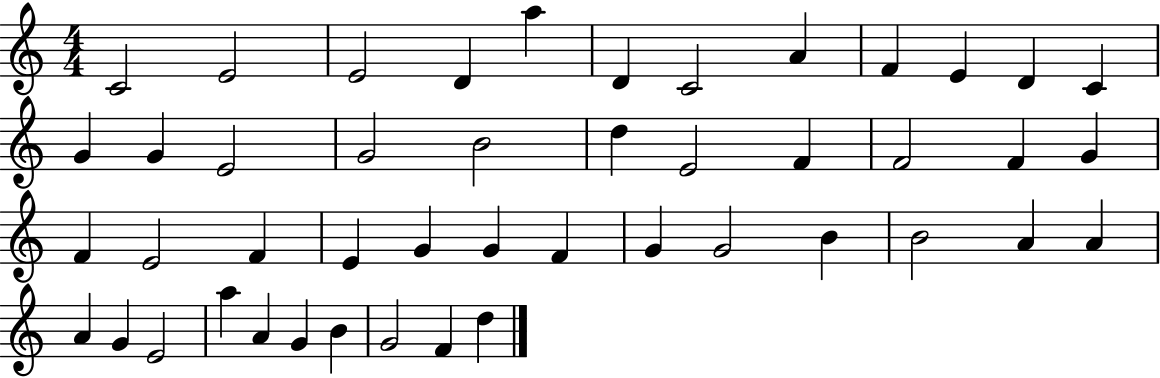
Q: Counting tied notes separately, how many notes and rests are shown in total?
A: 46